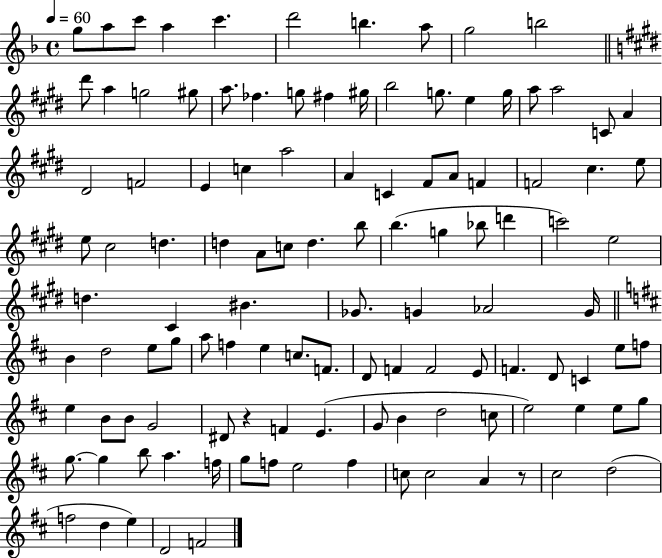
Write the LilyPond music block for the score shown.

{
  \clef treble
  \time 4/4
  \defaultTimeSignature
  \key f \major
  \tempo 4 = 60
  g''8 a''8 c'''8 a''4 c'''4. | d'''2 b''4. a''8 | g''2 b''2 | \bar "||" \break \key e \major dis'''8 a''4 g''2 gis''8 | a''8. fes''4. g''8 fis''4 gis''16 | b''2 g''8. e''4 g''16 | a''8 a''2 c'8 a'4 | \break dis'2 f'2 | e'4 c''4 a''2 | a'4 c'4 fis'8 a'8 f'4 | f'2 cis''4. e''8 | \break e''8 cis''2 d''4. | d''4 a'8 c''8 d''4. b''8 | b''4.( g''4 bes''8 d'''4 | c'''2) e''2 | \break d''4. cis'4 bis'4. | ges'8. g'4 aes'2 g'16 | \bar "||" \break \key d \major b'4 d''2 e''8 g''8 | a''8 f''4 e''4 c''8. f'8. | d'8 f'4 f'2 e'8 | f'4. d'8 c'4 e''8 f''8 | \break e''4 b'8 b'8 g'2 | dis'8 r4 f'4 e'4.( | g'8 b'4 d''2 c''8 | e''2) e''4 e''8 g''8 | \break g''8.~ g''4 b''8 a''4. f''16 | g''8 f''8 e''2 f''4 | c''8 c''2 a'4 r8 | cis''2 d''2( | \break f''2 d''4 e''4) | d'2 f'2 | \bar "|."
}